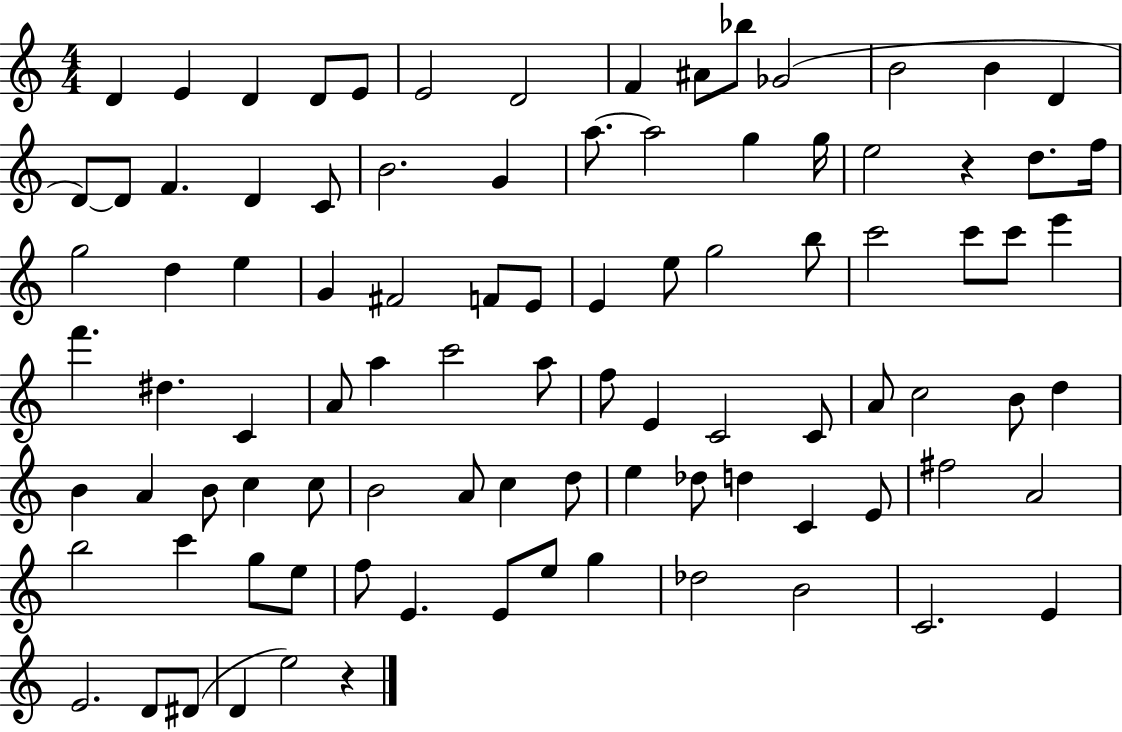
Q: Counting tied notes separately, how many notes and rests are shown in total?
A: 94